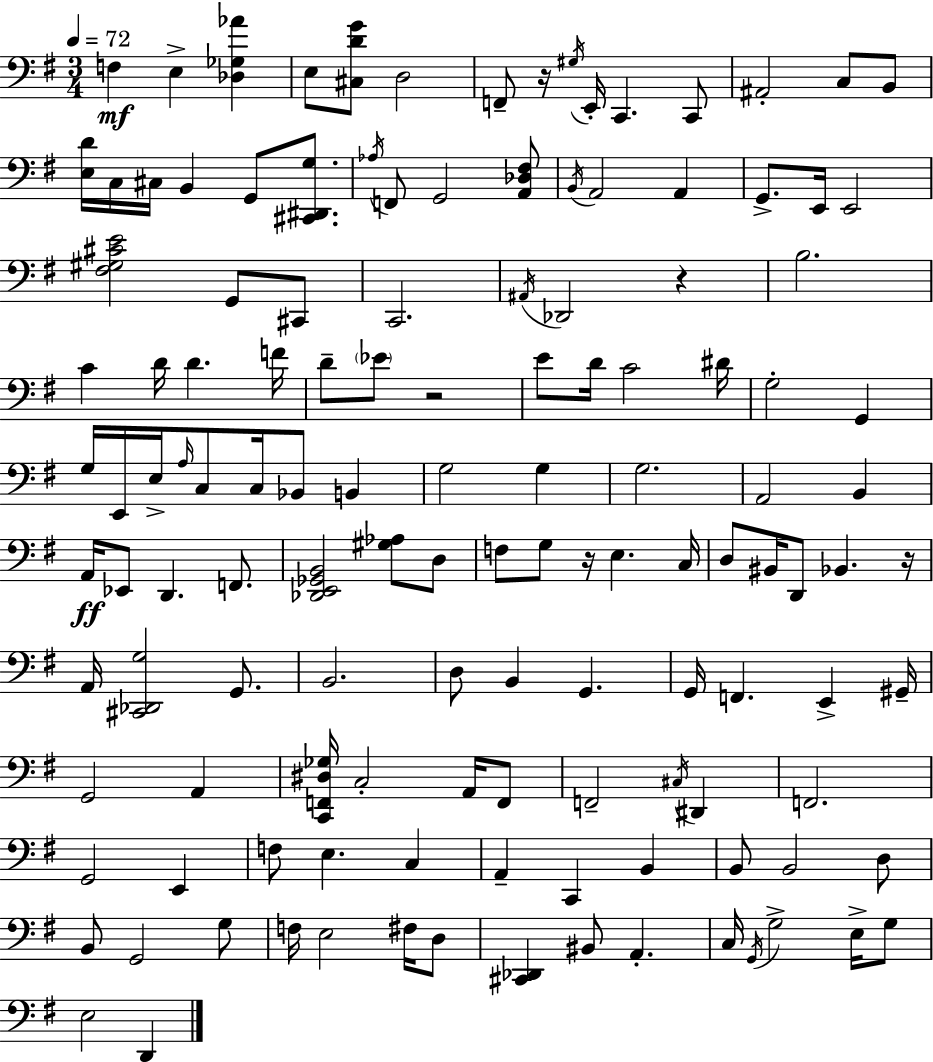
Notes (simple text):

F3/q E3/q [Db3,Gb3,Ab4]/q E3/e [C#3,D4,G4]/e D3/h F2/e R/s {G#3/s} E2/s C2/q. C2/e A#2/h C3/e B2/e [E3,D4]/s C3/s C#3/s B2/q G2/e [C#2,D#2,G3]/e. {Ab3/s} F2/e G2/h [A2,Db3,F#3]/e {B2/s} A2/h A2/q G2/e. E2/s E2/h [F#3,G#3,C#4,E4]/h G2/e C#2/e C2/h. {A#2/s} Db2/h R/q B3/h. C4/q D4/s D4/q. F4/s D4/e Eb4/e R/h E4/e D4/s C4/h D#4/s G3/h G2/q G3/s E2/s E3/s {A3/s} C3/e C3/s Bb2/e B2/q G3/h G3/q G3/h. A2/h B2/q A2/s Eb2/e D2/q. F2/e. [Db2,E2,Gb2,B2]/h [G#3,Ab3]/e D3/e F3/e G3/e R/s E3/q. C3/s D3/e B#2/s D2/e Bb2/q. R/s A2/s [C#2,Db2,G3]/h G2/e. B2/h. D3/e B2/q G2/q. G2/s F2/q. E2/q G#2/s G2/h A2/q [C2,F2,D#3,Gb3]/s C3/h A2/s F2/e F2/h {C#3/s} D#2/q F2/h. G2/h E2/q F3/e E3/q. C3/q A2/q C2/q B2/q B2/e B2/h D3/e B2/e G2/h G3/e F3/s E3/h F#3/s D3/e [C#2,Db2]/q B#2/e A2/q. C3/s {G2/s} G3/h E3/s G3/e E3/h D2/q